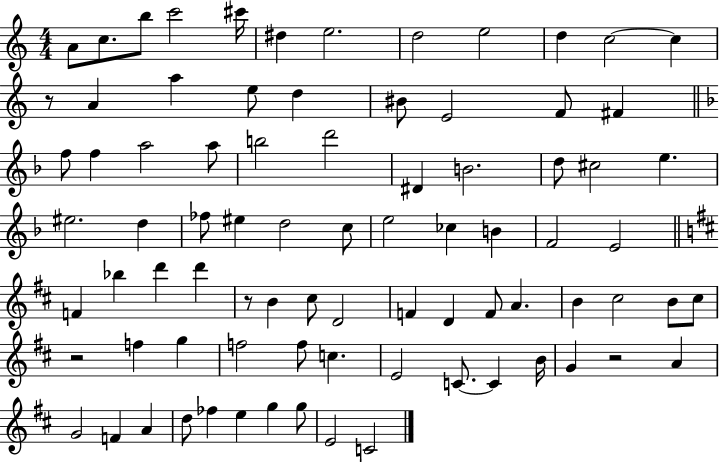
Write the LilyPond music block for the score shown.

{
  \clef treble
  \numericTimeSignature
  \time 4/4
  \key c \major
  a'8 c''8. b''8 c'''2 cis'''16 | dis''4 e''2. | d''2 e''2 | d''4 c''2~ c''4 | \break r8 a'4 a''4 e''8 d''4 | bis'8 e'2 f'8 fis'4 | \bar "||" \break \key f \major f''8 f''4 a''2 a''8 | b''2 d'''2 | dis'4 b'2. | d''8 cis''2 e''4. | \break eis''2. d''4 | fes''8 eis''4 d''2 c''8 | e''2 ces''4 b'4 | f'2 e'2 | \break \bar "||" \break \key b \minor f'4 bes''4 d'''4 d'''4 | r8 b'4 cis''8 d'2 | f'4 d'4 f'8 a'4. | b'4 cis''2 b'8 cis''8 | \break r2 f''4 g''4 | f''2 f''8 c''4. | e'2 c'8.~ c'4 b'16 | g'4 r2 a'4 | \break g'2 f'4 a'4 | d''8 fes''4 e''4 g''4 g''8 | e'2 c'2 | \bar "|."
}